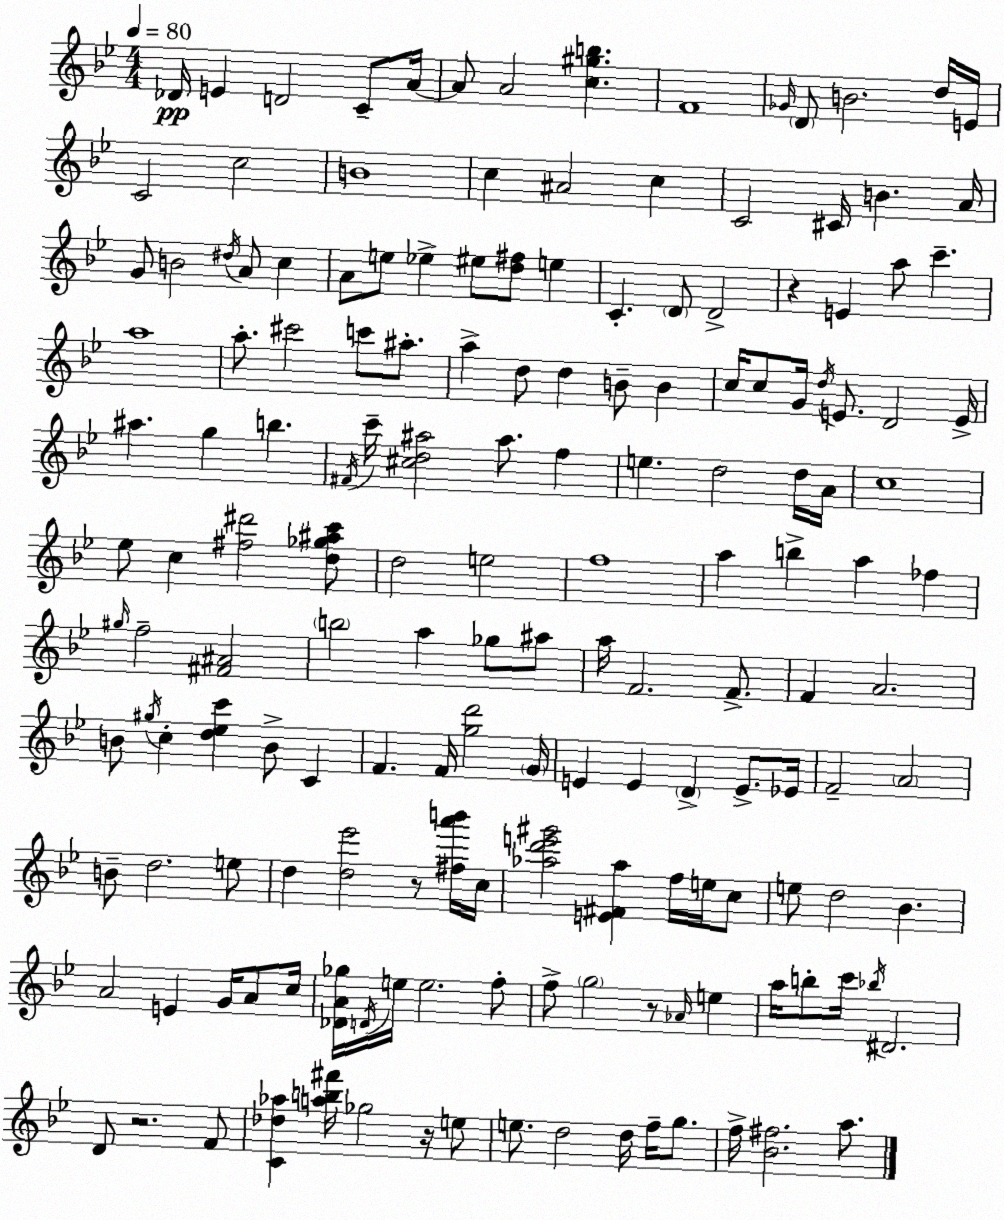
X:1
T:
M:4/4
L:1/8
Q:1/4=80
K:Bb
!pp!_D/2 =E2 =D4 !tenuto!C A/2- | A A4 [c^g=b]3 | F8 | {_G/2} D =B6 d/2 =E/2 |
C4 c4 | =B8 | c2 ^A4 c2 | C4 ^C/2 =B3 A/2 |
G =B4 {/^d/2} A c2 | A =e !accent!_e2 ^e [d^f] =e2 | .C3 D !accent!D4 | z2 =E2 a !tenuto!c'3 |
a8 | .a3/2 ^c'4 =c' .^a3/2 | !accent!a2 d d2 !tenuto!=B =B2 | c/2 c G/2 {/d/2} =E3/2 D4 !accent!=E/2 |
^a3 g2 =b3 | {/^F/2} !tenuto!c'/2 [^cd^a]4 ^a3/2 =f2 | =e3 d4 d/2 A/2 | c8 |
e c2 [^f^d']4 [=d_g^ac'] | d4 =e4 | f8 | a2 !accent!=b2 a2 _f2 |
{^g/2} !tenuto!f4 [^F^A]4 | =b4 a2 _g ^a | a/2 F6 !accent!F3/2 | F2 A6 |
=B {/^g/2} .c2 [dec']2 !accent!=B C2 | F3 F/2 [gd']4 G/2 | =E2 =E2 !accent!D2 !accent!=E3/2 _E/2 | !tenuto!F4 A4 |
!tenuto!=B d6 =e | d2 [de']4 z [^fa'=b']/2 c/2 | [_ad'=e'^g']4 [=E^F_a]2 =f/2 =e/2 c | =e d4 B3 |
A4 =E2 G/2 A c/2 | [_DA_g]/2 {/=D/2} =e/2 =e6 .f | !accent!f g4 z {_A/2} =e2 | a/2 .=b c'/2 {/_b/2} ^D6 |
D z6 F | [C_d_a]2 [=a=b^f']/2 _g4 z/2 =e | =e3/2 d4 d/2 !tenuto!f/2 g3/2 | !accent!f/2 [B^f]6 a3/2 |]